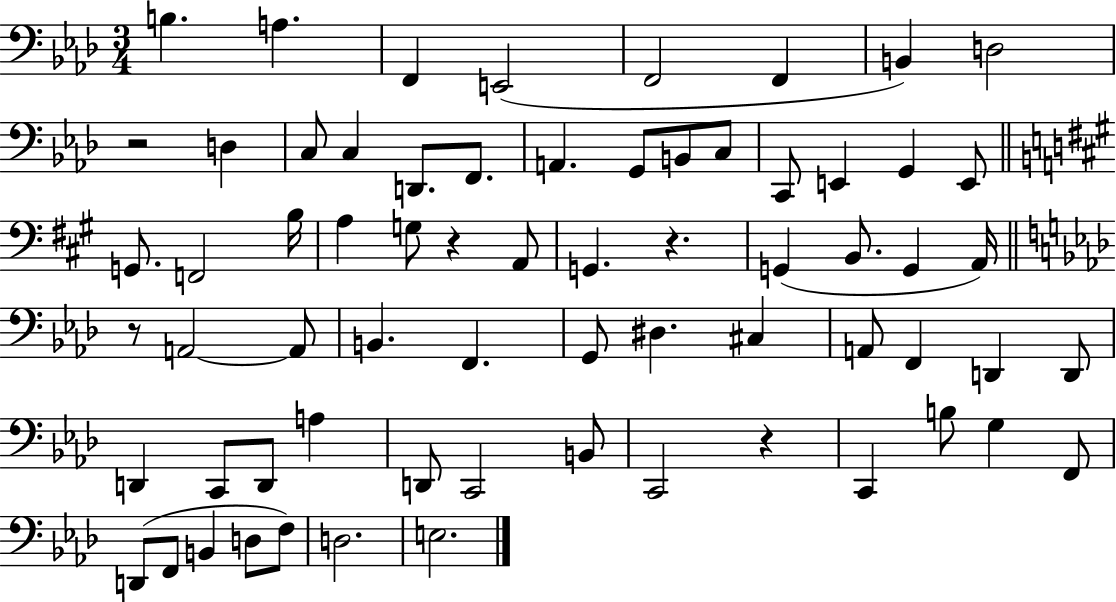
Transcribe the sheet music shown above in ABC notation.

X:1
T:
M:3/4
L:1/8
K:Ab clef=bass
=B,3 =A,3 | F,,2 (=E,,4 | F,,4 F,,2 | =B,,2) =D,4 |
z4 =D,2 | C, C,2 =D,,3/2 F,,3/2 | =A,,3 G,, =B,, C, | C,, =E,,2 G,,2 =E,, ||
K:A clef=bass
=G,,3/2 =F,,4 B,/2 | A,2 =G, z2 A,, | =G,,3 z3 | (=G,,2 B,,3/2 =G,,2 A,,/2) ||
K:Ab clef=bass
z =A,,4- =A,, | =B,,3 F,,3 | G,, ^D,3 ^C,2 | =A,, F,,2 =D,,2 =D,, |
=D,,2 C,, =D,, =A,2 | =D,, C,,4 =B,, | C,,4 z2 | C,,2 =B, G,2 F,, |
(=D,, F,, =B,,2 =D, F,) | =D,6 | =E,6 |]